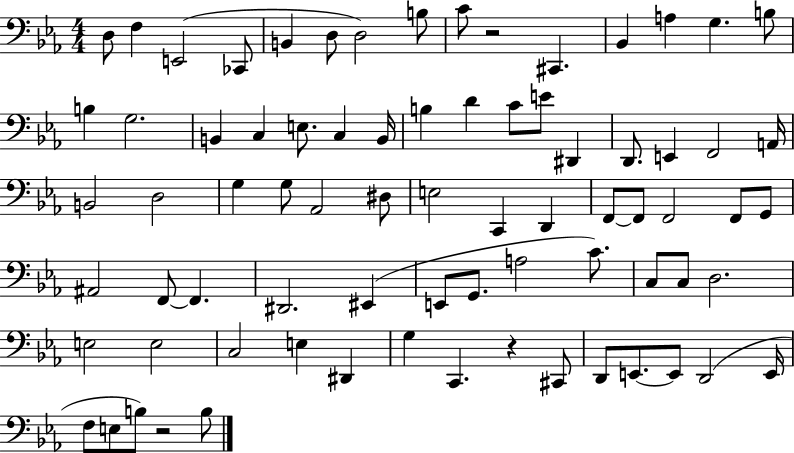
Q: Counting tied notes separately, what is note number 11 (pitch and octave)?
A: Bb2